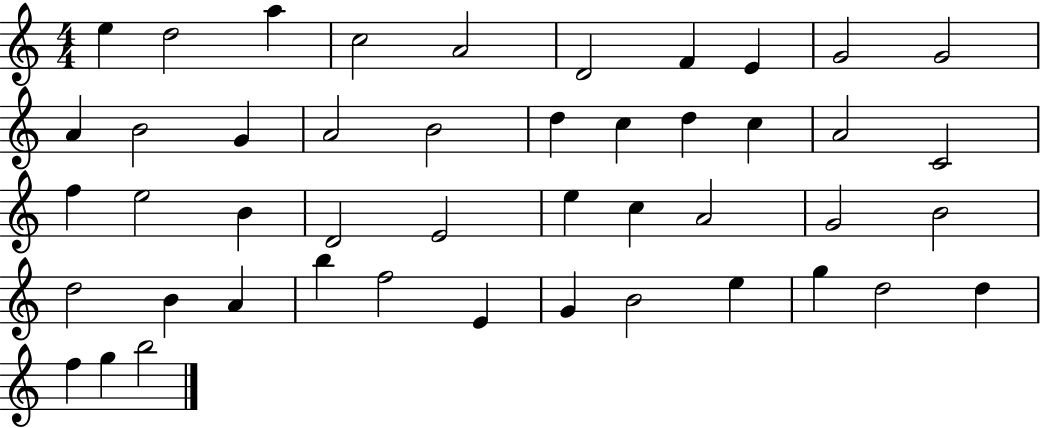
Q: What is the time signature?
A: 4/4